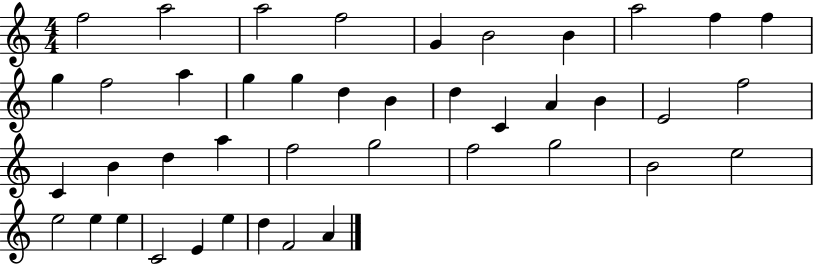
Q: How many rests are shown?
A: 0